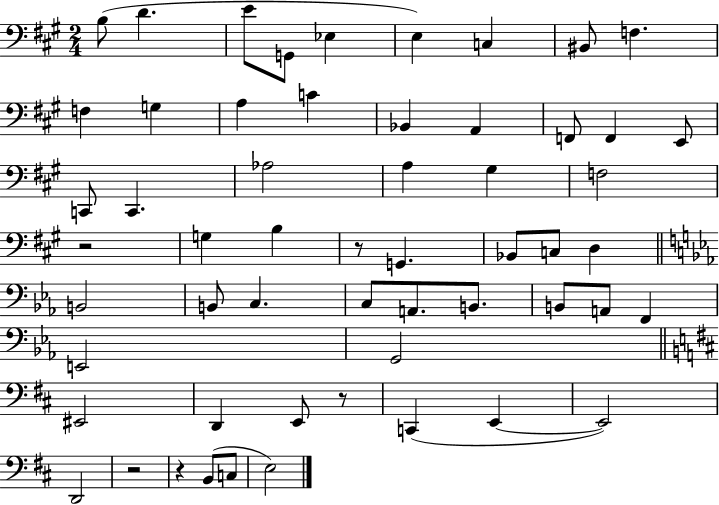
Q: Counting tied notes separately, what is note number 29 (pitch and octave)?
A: C3